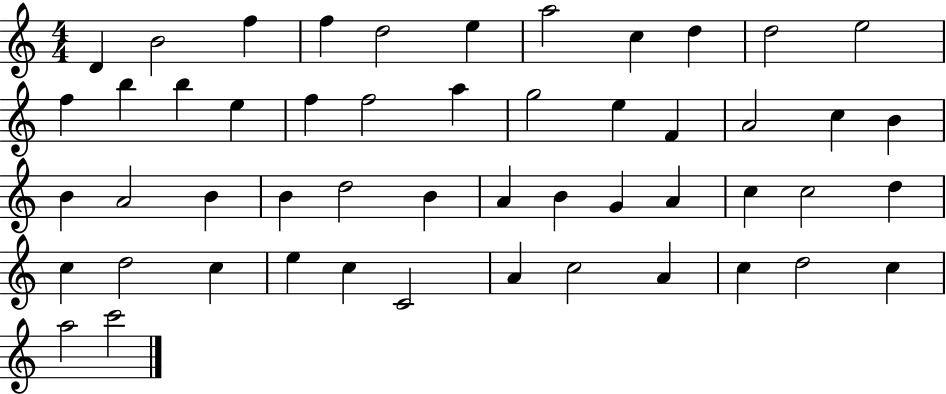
{
  \clef treble
  \numericTimeSignature
  \time 4/4
  \key c \major
  d'4 b'2 f''4 | f''4 d''2 e''4 | a''2 c''4 d''4 | d''2 e''2 | \break f''4 b''4 b''4 e''4 | f''4 f''2 a''4 | g''2 e''4 f'4 | a'2 c''4 b'4 | \break b'4 a'2 b'4 | b'4 d''2 b'4 | a'4 b'4 g'4 a'4 | c''4 c''2 d''4 | \break c''4 d''2 c''4 | e''4 c''4 c'2 | a'4 c''2 a'4 | c''4 d''2 c''4 | \break a''2 c'''2 | \bar "|."
}